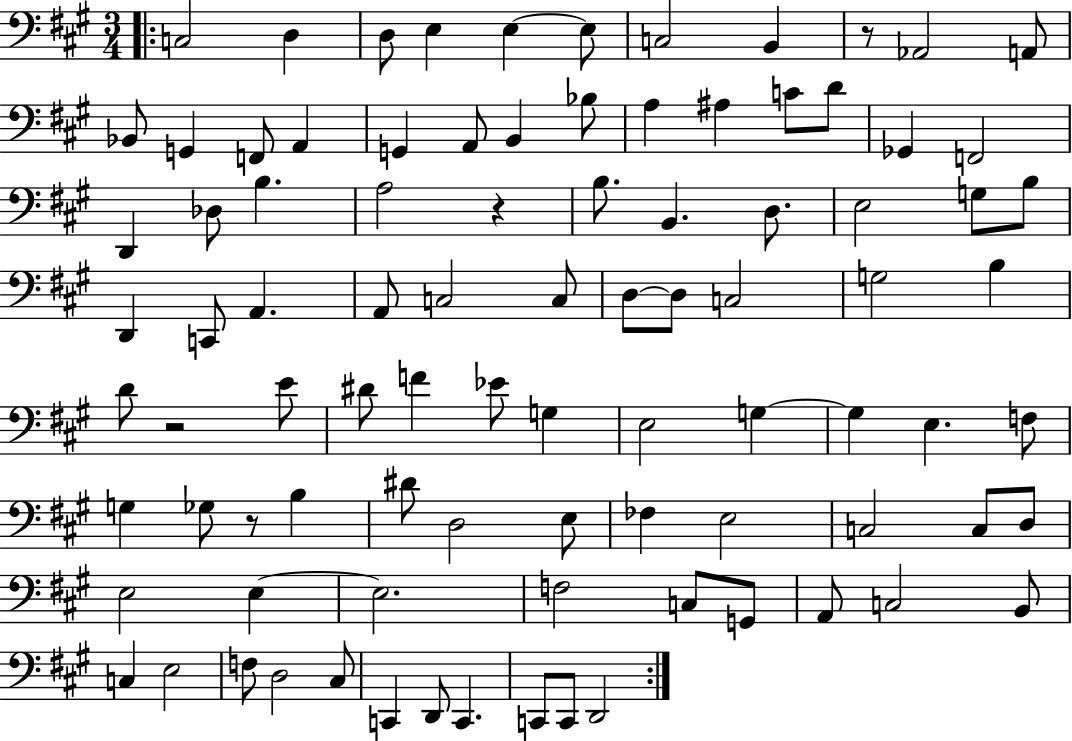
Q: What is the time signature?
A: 3/4